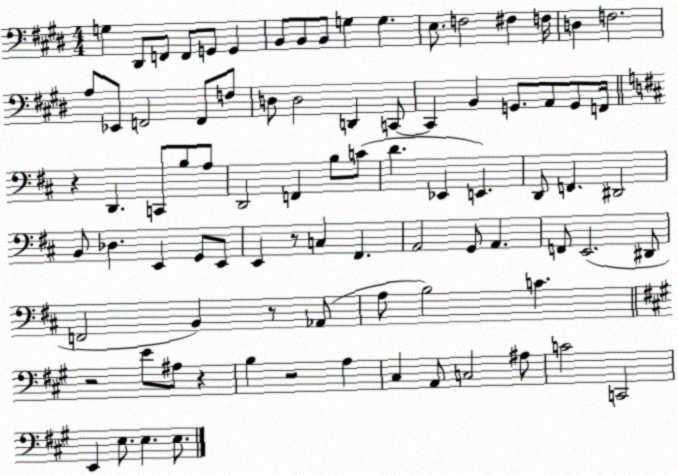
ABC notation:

X:1
T:
M:4/4
L:1/8
K:E clef=bass
=G,2 D,, =F,, =F,, =G,, =G,,2 | B,, B,, B,, =G,2 =G,3 | E,3/2 =F,4 ^F,2 =F,/2 | =D,2 =F,6 |
A, _E,, =F,,4 =F,, =F, | =D, =D,4 =D,,2 =C,,- | =C,,2 B,,2 =G,,3/2 A,, =G,, =F,,/2 ||
K:D clef=bass
z2 D,,3 =C,, B, A, | D,,4 =F,,2 B, (=C | D3 _E,,2 =E,,3) | D,, =F,,3 ^D,,4 |
B,, _D,3 E,,2 G,, E,, | E,,2 z =C,2 F,,3 | A,,4 G,, A,,3 | =F,, (E,,6 ^D,, |
=F,,4 B,,2) z (_A,, | A, B,4) =C3 ||
K:A clef=bass
z4 E ^A, z2 | B,2 z4 A,2 | C,2 A,, =C,4 ^A, | =C4 =C,,4 |
E,,2 E,3/2 E,3 E,3/2 |]